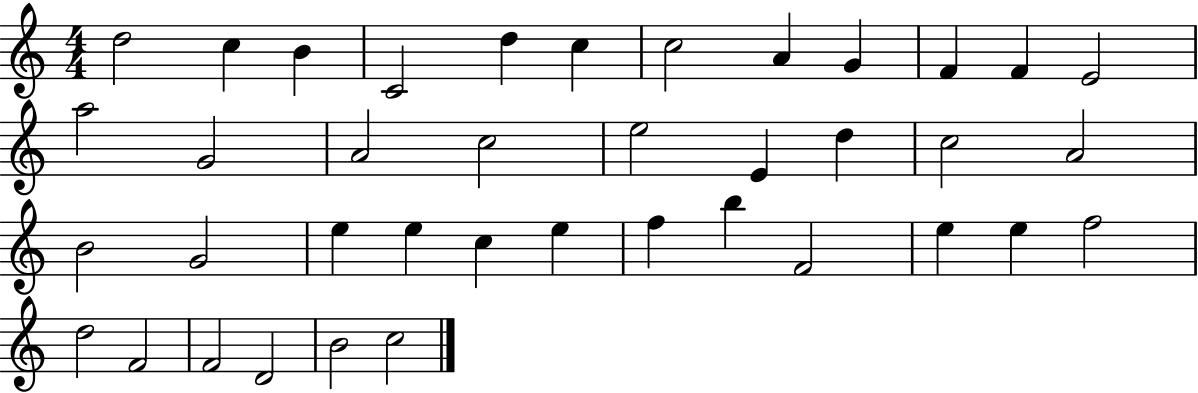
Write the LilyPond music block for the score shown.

{
  \clef treble
  \numericTimeSignature
  \time 4/4
  \key c \major
  d''2 c''4 b'4 | c'2 d''4 c''4 | c''2 a'4 g'4 | f'4 f'4 e'2 | \break a''2 g'2 | a'2 c''2 | e''2 e'4 d''4 | c''2 a'2 | \break b'2 g'2 | e''4 e''4 c''4 e''4 | f''4 b''4 f'2 | e''4 e''4 f''2 | \break d''2 f'2 | f'2 d'2 | b'2 c''2 | \bar "|."
}